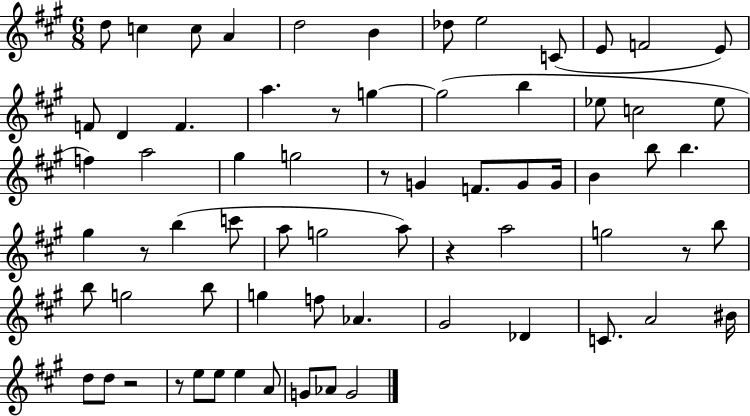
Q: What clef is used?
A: treble